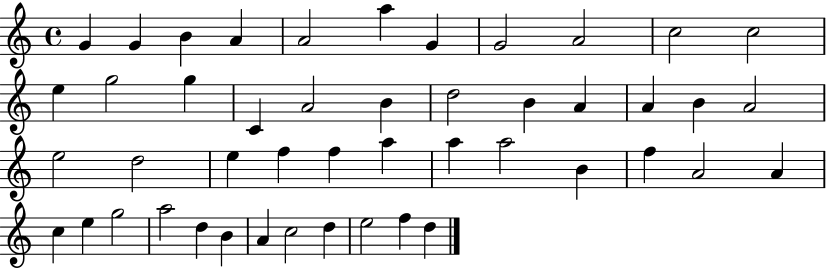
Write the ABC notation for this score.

X:1
T:
M:C
L:1/8
K:C
G2 G2 B2 A2 | A4 a2 G2 | G4 A4 | c4 c4 |
e2 g4 g2 | C2 A4 B2 | d4 B2 A2 | A2 B2 A4 |
e4 d4 | e2 f2 f2 a2 | a2 a4 B2 | f2 A4 A2 |
c2 e2 g4 | a4 d2 B2 | A2 c4 d2 | e4 f2 d2 |]